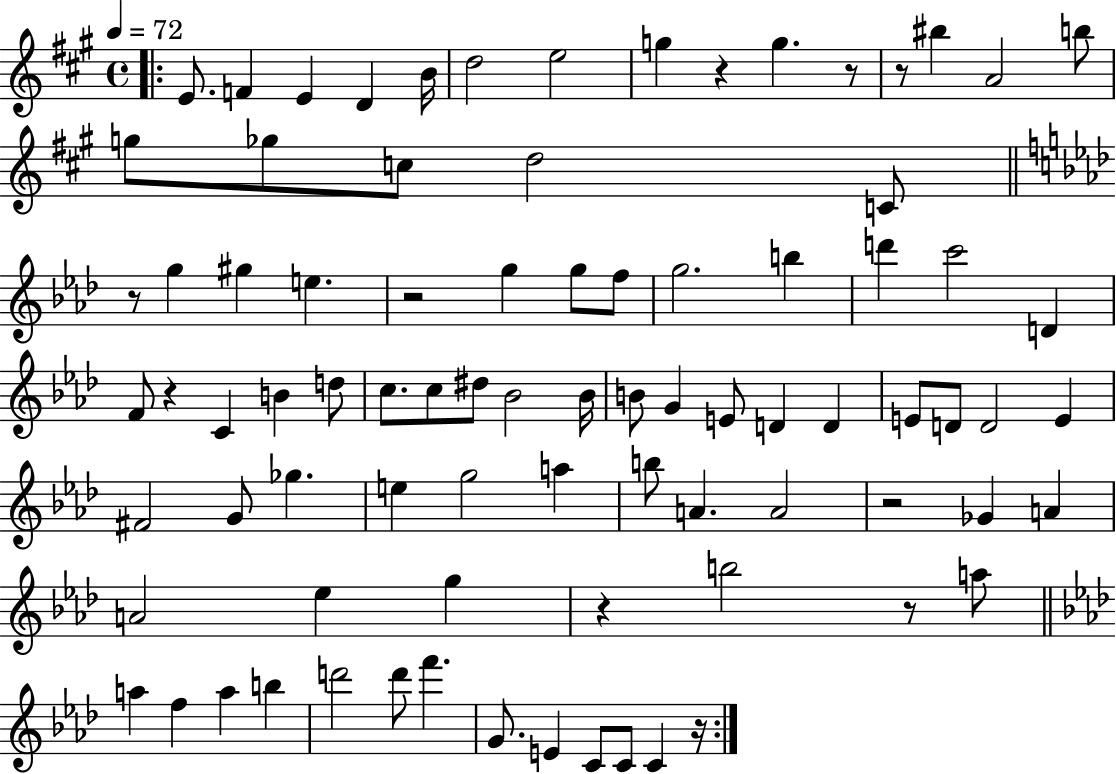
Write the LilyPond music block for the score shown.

{
  \clef treble
  \time 4/4
  \defaultTimeSignature
  \key a \major
  \tempo 4 = 72
  \repeat volta 2 { \bar ".|:" e'8. f'4 e'4 d'4 b'16 | d''2 e''2 | g''4 r4 g''4. r8 | r8 bis''4 a'2 b''8 | \break g''8 ges''8 c''8 d''2 c'8 | \bar "||" \break \key aes \major r8 g''4 gis''4 e''4. | r2 g''4 g''8 f''8 | g''2. b''4 | d'''4 c'''2 d'4 | \break f'8 r4 c'4 b'4 d''8 | c''8. c''8 dis''8 bes'2 bes'16 | b'8 g'4 e'8 d'4 d'4 | e'8 d'8 d'2 e'4 | \break fis'2 g'8 ges''4. | e''4 g''2 a''4 | b''8 a'4. a'2 | r2 ges'4 a'4 | \break a'2 ees''4 g''4 | r4 b''2 r8 a''8 | \bar "||" \break \key aes \major a''4 f''4 a''4 b''4 | d'''2 d'''8 f'''4. | g'8. e'4 c'8 c'8 c'4 r16 | }
}